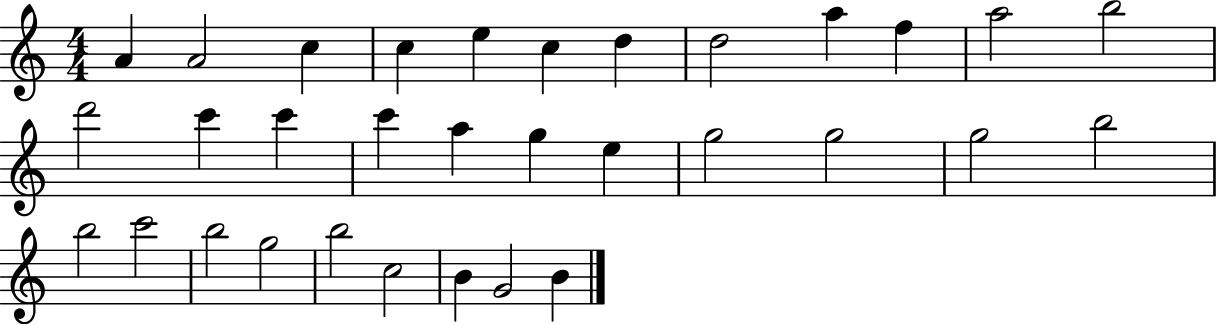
{
  \clef treble
  \numericTimeSignature
  \time 4/4
  \key c \major
  a'4 a'2 c''4 | c''4 e''4 c''4 d''4 | d''2 a''4 f''4 | a''2 b''2 | \break d'''2 c'''4 c'''4 | c'''4 a''4 g''4 e''4 | g''2 g''2 | g''2 b''2 | \break b''2 c'''2 | b''2 g''2 | b''2 c''2 | b'4 g'2 b'4 | \break \bar "|."
}